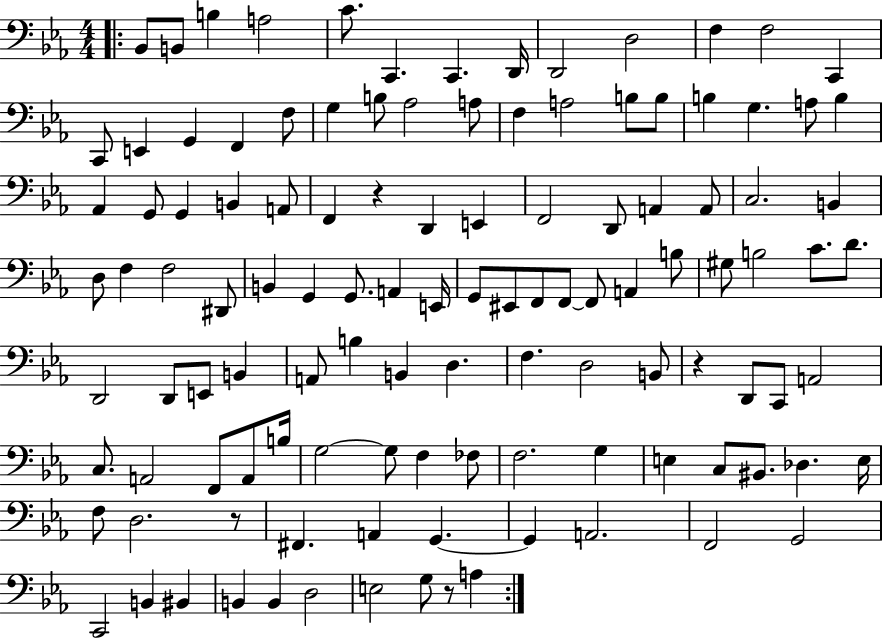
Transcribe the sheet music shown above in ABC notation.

X:1
T:
M:4/4
L:1/8
K:Eb clef=bass
|: B,, =B,, =B,2 =A,4 | C3/2 C,,3 C,,3 D,,/2 | D,,4 D,4 | F,2 F,4 C,,2 |
C,, =E,,2 G,,2 F,,2 F, | G,2 =B, A,4 =A, | F,2 =A,4 =B, =B, | =B,2 G,3 =A, =B,2 |
A,,2 G,, G,,2 =B,,2 =A,, | F,,2 z2 D,,2 =E,,2 | F,,4 D,, =A,,2 =A,, | C,6 =B,,2 |
D, F,2 F,4 ^D,, | =B,,2 G,,2 G,,3/2 =A,,2 =E,,/2 | G,, ^E,, F,, F,,- F,, =A,,2 =B, | ^G, =B,4 C3/2 D3/2 |
D,,4 D,, =E,, =B,,2 | =A,, =B,2 =B,,2 D,3 | F,3 D,4 =B,, | z2 D,, C,, =A,,4 |
C,3/2 =A,,4 F,, =A,, =B,/2 | G,4- G, F,2 _F, | F,6 G,2 | =E,2 C, ^B,,3/2 _D,3 =E,/2 |
F, D,6 z | ^F,,3 =A,,2 G,,3- | G,,2 =A,,6 | F,,4 G,,4 |
C,,4 =B,,2 ^B,,2 | =B,,2 =B,,2 D,4 | =E,4 G, z =A,2 :|